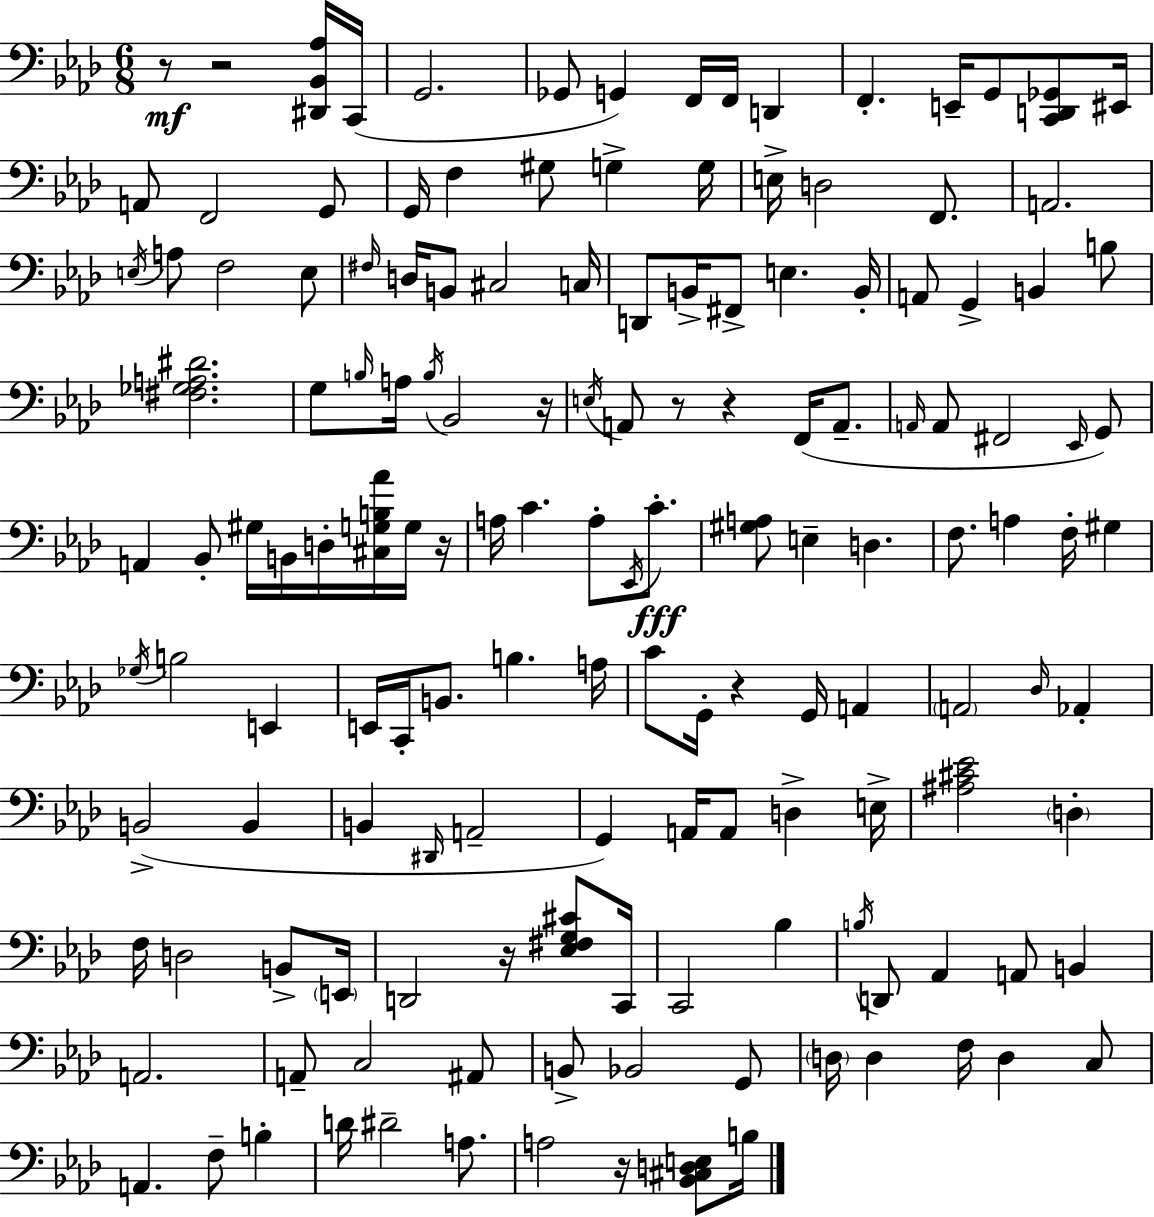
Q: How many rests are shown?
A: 9